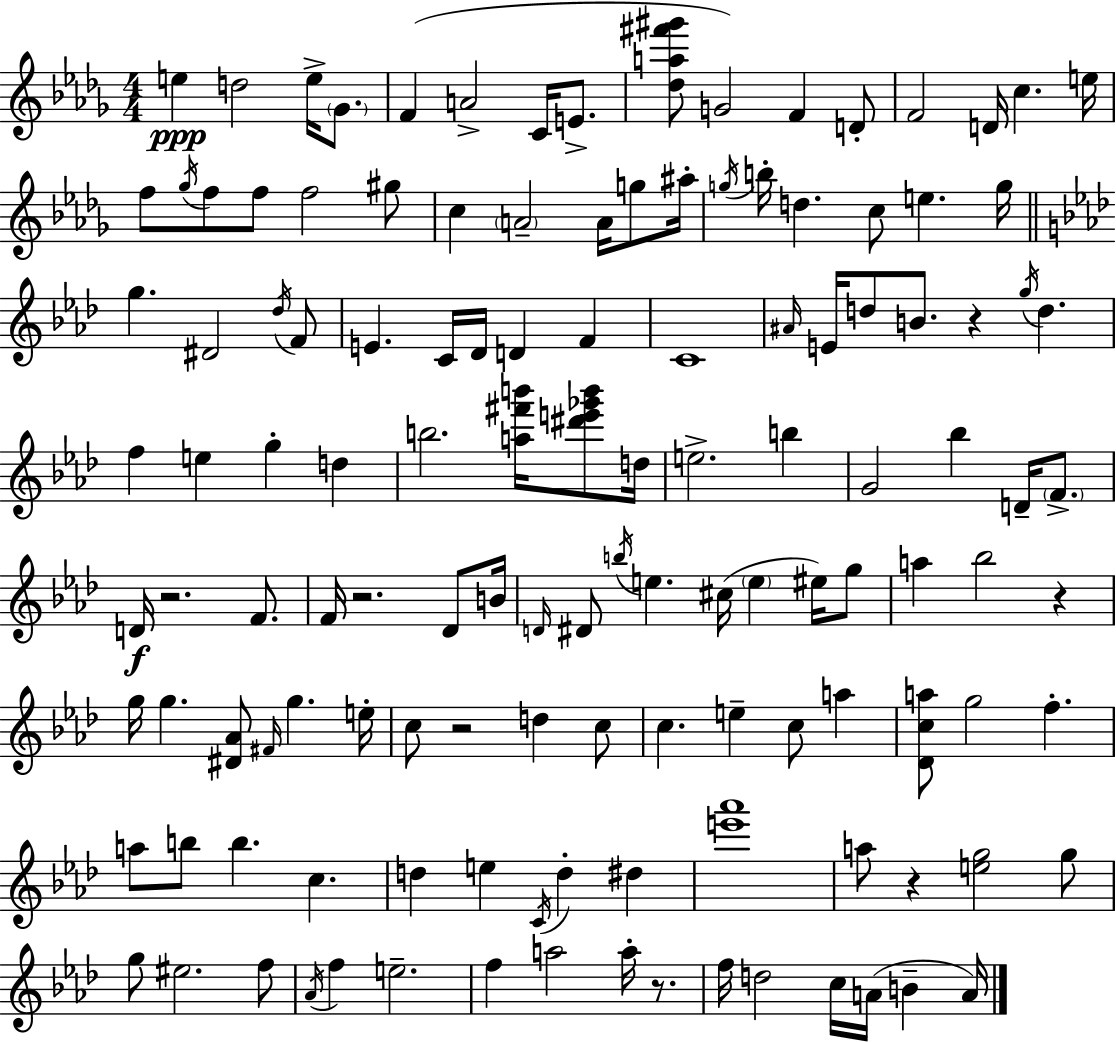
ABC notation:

X:1
T:
M:4/4
L:1/8
K:Bbm
!ppp!=e2 =d4 !accent!=e/2 G3/2 | (F2 !accent!=A4 C/2 !accent!=E3/2 | [d=a^f'^g'] =G4) =F2 .=D | F4 =D/2 c3 =e/2 |
f {/g/2} f f f4 ^g | c2 !tenuto!=A4 =A/2 =g .^a/2 | {/=g/2} .=b/2 =d3 c =e3 =g/2 ||
K:Fm
g3 ^D4 {/_d/2} F | =E3 C/2 D/2 =D2 F2 | C8 | {^A/2} =E/2 =d =B3/2 z2 {/g/2} =d3 |
f2 =e2 .g2 =d2 | =b6 [=a^f'=b']/2 [^d'=e'_g'=b'] =d/2 | !accent!=e6 =b2 | G4 b2 !tenuto!=D/2 !accent!F3/2 |
!f!=D/2 z6 F3/2 | F/2 z6 D =B/2 | {=D/2} ^D {/=b/2} =e3 (^c/2 =e2 ^e/2) g | =a2 b4 z2 |
g/2 g3 [^DA] {^F/2} g3 .=e/2 | c z4 =d2 c | c3 !tenuto!=e2 c =a2 | [Dc=a] g4 .f3 |
=a =b =b3 c3 | =d2 =e2 {/C/2} .=d2 ^d2 | [=e'a']8 | =a z2 [=eg]4 g |
g ^e6 f | {/A/2} f2 !tenuto!=e6 | f2 =a4 .=a/2 z3/2 | f/2 =d4 c/2 (=A/2 !tenuto!=B2 =A/2) |]